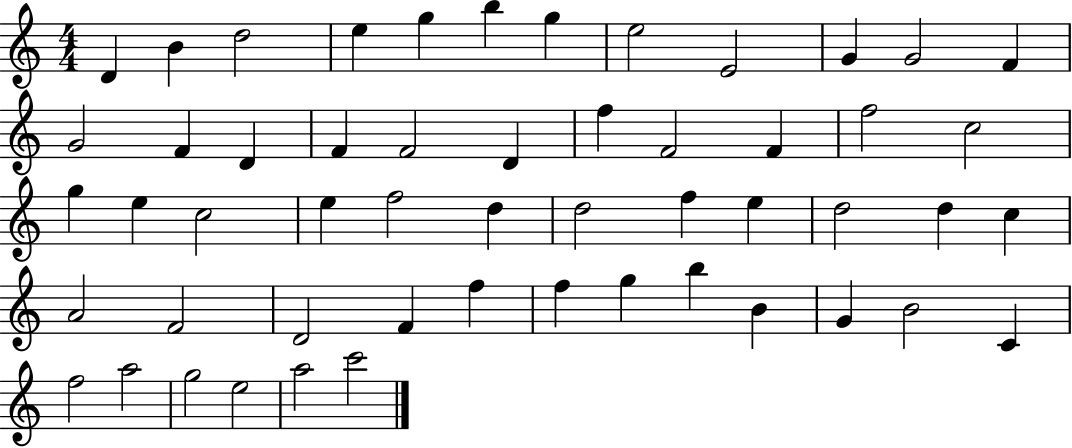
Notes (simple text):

D4/q B4/q D5/h E5/q G5/q B5/q G5/q E5/h E4/h G4/q G4/h F4/q G4/h F4/q D4/q F4/q F4/h D4/q F5/q F4/h F4/q F5/h C5/h G5/q E5/q C5/h E5/q F5/h D5/q D5/h F5/q E5/q D5/h D5/q C5/q A4/h F4/h D4/h F4/q F5/q F5/q G5/q B5/q B4/q G4/q B4/h C4/q F5/h A5/h G5/h E5/h A5/h C6/h